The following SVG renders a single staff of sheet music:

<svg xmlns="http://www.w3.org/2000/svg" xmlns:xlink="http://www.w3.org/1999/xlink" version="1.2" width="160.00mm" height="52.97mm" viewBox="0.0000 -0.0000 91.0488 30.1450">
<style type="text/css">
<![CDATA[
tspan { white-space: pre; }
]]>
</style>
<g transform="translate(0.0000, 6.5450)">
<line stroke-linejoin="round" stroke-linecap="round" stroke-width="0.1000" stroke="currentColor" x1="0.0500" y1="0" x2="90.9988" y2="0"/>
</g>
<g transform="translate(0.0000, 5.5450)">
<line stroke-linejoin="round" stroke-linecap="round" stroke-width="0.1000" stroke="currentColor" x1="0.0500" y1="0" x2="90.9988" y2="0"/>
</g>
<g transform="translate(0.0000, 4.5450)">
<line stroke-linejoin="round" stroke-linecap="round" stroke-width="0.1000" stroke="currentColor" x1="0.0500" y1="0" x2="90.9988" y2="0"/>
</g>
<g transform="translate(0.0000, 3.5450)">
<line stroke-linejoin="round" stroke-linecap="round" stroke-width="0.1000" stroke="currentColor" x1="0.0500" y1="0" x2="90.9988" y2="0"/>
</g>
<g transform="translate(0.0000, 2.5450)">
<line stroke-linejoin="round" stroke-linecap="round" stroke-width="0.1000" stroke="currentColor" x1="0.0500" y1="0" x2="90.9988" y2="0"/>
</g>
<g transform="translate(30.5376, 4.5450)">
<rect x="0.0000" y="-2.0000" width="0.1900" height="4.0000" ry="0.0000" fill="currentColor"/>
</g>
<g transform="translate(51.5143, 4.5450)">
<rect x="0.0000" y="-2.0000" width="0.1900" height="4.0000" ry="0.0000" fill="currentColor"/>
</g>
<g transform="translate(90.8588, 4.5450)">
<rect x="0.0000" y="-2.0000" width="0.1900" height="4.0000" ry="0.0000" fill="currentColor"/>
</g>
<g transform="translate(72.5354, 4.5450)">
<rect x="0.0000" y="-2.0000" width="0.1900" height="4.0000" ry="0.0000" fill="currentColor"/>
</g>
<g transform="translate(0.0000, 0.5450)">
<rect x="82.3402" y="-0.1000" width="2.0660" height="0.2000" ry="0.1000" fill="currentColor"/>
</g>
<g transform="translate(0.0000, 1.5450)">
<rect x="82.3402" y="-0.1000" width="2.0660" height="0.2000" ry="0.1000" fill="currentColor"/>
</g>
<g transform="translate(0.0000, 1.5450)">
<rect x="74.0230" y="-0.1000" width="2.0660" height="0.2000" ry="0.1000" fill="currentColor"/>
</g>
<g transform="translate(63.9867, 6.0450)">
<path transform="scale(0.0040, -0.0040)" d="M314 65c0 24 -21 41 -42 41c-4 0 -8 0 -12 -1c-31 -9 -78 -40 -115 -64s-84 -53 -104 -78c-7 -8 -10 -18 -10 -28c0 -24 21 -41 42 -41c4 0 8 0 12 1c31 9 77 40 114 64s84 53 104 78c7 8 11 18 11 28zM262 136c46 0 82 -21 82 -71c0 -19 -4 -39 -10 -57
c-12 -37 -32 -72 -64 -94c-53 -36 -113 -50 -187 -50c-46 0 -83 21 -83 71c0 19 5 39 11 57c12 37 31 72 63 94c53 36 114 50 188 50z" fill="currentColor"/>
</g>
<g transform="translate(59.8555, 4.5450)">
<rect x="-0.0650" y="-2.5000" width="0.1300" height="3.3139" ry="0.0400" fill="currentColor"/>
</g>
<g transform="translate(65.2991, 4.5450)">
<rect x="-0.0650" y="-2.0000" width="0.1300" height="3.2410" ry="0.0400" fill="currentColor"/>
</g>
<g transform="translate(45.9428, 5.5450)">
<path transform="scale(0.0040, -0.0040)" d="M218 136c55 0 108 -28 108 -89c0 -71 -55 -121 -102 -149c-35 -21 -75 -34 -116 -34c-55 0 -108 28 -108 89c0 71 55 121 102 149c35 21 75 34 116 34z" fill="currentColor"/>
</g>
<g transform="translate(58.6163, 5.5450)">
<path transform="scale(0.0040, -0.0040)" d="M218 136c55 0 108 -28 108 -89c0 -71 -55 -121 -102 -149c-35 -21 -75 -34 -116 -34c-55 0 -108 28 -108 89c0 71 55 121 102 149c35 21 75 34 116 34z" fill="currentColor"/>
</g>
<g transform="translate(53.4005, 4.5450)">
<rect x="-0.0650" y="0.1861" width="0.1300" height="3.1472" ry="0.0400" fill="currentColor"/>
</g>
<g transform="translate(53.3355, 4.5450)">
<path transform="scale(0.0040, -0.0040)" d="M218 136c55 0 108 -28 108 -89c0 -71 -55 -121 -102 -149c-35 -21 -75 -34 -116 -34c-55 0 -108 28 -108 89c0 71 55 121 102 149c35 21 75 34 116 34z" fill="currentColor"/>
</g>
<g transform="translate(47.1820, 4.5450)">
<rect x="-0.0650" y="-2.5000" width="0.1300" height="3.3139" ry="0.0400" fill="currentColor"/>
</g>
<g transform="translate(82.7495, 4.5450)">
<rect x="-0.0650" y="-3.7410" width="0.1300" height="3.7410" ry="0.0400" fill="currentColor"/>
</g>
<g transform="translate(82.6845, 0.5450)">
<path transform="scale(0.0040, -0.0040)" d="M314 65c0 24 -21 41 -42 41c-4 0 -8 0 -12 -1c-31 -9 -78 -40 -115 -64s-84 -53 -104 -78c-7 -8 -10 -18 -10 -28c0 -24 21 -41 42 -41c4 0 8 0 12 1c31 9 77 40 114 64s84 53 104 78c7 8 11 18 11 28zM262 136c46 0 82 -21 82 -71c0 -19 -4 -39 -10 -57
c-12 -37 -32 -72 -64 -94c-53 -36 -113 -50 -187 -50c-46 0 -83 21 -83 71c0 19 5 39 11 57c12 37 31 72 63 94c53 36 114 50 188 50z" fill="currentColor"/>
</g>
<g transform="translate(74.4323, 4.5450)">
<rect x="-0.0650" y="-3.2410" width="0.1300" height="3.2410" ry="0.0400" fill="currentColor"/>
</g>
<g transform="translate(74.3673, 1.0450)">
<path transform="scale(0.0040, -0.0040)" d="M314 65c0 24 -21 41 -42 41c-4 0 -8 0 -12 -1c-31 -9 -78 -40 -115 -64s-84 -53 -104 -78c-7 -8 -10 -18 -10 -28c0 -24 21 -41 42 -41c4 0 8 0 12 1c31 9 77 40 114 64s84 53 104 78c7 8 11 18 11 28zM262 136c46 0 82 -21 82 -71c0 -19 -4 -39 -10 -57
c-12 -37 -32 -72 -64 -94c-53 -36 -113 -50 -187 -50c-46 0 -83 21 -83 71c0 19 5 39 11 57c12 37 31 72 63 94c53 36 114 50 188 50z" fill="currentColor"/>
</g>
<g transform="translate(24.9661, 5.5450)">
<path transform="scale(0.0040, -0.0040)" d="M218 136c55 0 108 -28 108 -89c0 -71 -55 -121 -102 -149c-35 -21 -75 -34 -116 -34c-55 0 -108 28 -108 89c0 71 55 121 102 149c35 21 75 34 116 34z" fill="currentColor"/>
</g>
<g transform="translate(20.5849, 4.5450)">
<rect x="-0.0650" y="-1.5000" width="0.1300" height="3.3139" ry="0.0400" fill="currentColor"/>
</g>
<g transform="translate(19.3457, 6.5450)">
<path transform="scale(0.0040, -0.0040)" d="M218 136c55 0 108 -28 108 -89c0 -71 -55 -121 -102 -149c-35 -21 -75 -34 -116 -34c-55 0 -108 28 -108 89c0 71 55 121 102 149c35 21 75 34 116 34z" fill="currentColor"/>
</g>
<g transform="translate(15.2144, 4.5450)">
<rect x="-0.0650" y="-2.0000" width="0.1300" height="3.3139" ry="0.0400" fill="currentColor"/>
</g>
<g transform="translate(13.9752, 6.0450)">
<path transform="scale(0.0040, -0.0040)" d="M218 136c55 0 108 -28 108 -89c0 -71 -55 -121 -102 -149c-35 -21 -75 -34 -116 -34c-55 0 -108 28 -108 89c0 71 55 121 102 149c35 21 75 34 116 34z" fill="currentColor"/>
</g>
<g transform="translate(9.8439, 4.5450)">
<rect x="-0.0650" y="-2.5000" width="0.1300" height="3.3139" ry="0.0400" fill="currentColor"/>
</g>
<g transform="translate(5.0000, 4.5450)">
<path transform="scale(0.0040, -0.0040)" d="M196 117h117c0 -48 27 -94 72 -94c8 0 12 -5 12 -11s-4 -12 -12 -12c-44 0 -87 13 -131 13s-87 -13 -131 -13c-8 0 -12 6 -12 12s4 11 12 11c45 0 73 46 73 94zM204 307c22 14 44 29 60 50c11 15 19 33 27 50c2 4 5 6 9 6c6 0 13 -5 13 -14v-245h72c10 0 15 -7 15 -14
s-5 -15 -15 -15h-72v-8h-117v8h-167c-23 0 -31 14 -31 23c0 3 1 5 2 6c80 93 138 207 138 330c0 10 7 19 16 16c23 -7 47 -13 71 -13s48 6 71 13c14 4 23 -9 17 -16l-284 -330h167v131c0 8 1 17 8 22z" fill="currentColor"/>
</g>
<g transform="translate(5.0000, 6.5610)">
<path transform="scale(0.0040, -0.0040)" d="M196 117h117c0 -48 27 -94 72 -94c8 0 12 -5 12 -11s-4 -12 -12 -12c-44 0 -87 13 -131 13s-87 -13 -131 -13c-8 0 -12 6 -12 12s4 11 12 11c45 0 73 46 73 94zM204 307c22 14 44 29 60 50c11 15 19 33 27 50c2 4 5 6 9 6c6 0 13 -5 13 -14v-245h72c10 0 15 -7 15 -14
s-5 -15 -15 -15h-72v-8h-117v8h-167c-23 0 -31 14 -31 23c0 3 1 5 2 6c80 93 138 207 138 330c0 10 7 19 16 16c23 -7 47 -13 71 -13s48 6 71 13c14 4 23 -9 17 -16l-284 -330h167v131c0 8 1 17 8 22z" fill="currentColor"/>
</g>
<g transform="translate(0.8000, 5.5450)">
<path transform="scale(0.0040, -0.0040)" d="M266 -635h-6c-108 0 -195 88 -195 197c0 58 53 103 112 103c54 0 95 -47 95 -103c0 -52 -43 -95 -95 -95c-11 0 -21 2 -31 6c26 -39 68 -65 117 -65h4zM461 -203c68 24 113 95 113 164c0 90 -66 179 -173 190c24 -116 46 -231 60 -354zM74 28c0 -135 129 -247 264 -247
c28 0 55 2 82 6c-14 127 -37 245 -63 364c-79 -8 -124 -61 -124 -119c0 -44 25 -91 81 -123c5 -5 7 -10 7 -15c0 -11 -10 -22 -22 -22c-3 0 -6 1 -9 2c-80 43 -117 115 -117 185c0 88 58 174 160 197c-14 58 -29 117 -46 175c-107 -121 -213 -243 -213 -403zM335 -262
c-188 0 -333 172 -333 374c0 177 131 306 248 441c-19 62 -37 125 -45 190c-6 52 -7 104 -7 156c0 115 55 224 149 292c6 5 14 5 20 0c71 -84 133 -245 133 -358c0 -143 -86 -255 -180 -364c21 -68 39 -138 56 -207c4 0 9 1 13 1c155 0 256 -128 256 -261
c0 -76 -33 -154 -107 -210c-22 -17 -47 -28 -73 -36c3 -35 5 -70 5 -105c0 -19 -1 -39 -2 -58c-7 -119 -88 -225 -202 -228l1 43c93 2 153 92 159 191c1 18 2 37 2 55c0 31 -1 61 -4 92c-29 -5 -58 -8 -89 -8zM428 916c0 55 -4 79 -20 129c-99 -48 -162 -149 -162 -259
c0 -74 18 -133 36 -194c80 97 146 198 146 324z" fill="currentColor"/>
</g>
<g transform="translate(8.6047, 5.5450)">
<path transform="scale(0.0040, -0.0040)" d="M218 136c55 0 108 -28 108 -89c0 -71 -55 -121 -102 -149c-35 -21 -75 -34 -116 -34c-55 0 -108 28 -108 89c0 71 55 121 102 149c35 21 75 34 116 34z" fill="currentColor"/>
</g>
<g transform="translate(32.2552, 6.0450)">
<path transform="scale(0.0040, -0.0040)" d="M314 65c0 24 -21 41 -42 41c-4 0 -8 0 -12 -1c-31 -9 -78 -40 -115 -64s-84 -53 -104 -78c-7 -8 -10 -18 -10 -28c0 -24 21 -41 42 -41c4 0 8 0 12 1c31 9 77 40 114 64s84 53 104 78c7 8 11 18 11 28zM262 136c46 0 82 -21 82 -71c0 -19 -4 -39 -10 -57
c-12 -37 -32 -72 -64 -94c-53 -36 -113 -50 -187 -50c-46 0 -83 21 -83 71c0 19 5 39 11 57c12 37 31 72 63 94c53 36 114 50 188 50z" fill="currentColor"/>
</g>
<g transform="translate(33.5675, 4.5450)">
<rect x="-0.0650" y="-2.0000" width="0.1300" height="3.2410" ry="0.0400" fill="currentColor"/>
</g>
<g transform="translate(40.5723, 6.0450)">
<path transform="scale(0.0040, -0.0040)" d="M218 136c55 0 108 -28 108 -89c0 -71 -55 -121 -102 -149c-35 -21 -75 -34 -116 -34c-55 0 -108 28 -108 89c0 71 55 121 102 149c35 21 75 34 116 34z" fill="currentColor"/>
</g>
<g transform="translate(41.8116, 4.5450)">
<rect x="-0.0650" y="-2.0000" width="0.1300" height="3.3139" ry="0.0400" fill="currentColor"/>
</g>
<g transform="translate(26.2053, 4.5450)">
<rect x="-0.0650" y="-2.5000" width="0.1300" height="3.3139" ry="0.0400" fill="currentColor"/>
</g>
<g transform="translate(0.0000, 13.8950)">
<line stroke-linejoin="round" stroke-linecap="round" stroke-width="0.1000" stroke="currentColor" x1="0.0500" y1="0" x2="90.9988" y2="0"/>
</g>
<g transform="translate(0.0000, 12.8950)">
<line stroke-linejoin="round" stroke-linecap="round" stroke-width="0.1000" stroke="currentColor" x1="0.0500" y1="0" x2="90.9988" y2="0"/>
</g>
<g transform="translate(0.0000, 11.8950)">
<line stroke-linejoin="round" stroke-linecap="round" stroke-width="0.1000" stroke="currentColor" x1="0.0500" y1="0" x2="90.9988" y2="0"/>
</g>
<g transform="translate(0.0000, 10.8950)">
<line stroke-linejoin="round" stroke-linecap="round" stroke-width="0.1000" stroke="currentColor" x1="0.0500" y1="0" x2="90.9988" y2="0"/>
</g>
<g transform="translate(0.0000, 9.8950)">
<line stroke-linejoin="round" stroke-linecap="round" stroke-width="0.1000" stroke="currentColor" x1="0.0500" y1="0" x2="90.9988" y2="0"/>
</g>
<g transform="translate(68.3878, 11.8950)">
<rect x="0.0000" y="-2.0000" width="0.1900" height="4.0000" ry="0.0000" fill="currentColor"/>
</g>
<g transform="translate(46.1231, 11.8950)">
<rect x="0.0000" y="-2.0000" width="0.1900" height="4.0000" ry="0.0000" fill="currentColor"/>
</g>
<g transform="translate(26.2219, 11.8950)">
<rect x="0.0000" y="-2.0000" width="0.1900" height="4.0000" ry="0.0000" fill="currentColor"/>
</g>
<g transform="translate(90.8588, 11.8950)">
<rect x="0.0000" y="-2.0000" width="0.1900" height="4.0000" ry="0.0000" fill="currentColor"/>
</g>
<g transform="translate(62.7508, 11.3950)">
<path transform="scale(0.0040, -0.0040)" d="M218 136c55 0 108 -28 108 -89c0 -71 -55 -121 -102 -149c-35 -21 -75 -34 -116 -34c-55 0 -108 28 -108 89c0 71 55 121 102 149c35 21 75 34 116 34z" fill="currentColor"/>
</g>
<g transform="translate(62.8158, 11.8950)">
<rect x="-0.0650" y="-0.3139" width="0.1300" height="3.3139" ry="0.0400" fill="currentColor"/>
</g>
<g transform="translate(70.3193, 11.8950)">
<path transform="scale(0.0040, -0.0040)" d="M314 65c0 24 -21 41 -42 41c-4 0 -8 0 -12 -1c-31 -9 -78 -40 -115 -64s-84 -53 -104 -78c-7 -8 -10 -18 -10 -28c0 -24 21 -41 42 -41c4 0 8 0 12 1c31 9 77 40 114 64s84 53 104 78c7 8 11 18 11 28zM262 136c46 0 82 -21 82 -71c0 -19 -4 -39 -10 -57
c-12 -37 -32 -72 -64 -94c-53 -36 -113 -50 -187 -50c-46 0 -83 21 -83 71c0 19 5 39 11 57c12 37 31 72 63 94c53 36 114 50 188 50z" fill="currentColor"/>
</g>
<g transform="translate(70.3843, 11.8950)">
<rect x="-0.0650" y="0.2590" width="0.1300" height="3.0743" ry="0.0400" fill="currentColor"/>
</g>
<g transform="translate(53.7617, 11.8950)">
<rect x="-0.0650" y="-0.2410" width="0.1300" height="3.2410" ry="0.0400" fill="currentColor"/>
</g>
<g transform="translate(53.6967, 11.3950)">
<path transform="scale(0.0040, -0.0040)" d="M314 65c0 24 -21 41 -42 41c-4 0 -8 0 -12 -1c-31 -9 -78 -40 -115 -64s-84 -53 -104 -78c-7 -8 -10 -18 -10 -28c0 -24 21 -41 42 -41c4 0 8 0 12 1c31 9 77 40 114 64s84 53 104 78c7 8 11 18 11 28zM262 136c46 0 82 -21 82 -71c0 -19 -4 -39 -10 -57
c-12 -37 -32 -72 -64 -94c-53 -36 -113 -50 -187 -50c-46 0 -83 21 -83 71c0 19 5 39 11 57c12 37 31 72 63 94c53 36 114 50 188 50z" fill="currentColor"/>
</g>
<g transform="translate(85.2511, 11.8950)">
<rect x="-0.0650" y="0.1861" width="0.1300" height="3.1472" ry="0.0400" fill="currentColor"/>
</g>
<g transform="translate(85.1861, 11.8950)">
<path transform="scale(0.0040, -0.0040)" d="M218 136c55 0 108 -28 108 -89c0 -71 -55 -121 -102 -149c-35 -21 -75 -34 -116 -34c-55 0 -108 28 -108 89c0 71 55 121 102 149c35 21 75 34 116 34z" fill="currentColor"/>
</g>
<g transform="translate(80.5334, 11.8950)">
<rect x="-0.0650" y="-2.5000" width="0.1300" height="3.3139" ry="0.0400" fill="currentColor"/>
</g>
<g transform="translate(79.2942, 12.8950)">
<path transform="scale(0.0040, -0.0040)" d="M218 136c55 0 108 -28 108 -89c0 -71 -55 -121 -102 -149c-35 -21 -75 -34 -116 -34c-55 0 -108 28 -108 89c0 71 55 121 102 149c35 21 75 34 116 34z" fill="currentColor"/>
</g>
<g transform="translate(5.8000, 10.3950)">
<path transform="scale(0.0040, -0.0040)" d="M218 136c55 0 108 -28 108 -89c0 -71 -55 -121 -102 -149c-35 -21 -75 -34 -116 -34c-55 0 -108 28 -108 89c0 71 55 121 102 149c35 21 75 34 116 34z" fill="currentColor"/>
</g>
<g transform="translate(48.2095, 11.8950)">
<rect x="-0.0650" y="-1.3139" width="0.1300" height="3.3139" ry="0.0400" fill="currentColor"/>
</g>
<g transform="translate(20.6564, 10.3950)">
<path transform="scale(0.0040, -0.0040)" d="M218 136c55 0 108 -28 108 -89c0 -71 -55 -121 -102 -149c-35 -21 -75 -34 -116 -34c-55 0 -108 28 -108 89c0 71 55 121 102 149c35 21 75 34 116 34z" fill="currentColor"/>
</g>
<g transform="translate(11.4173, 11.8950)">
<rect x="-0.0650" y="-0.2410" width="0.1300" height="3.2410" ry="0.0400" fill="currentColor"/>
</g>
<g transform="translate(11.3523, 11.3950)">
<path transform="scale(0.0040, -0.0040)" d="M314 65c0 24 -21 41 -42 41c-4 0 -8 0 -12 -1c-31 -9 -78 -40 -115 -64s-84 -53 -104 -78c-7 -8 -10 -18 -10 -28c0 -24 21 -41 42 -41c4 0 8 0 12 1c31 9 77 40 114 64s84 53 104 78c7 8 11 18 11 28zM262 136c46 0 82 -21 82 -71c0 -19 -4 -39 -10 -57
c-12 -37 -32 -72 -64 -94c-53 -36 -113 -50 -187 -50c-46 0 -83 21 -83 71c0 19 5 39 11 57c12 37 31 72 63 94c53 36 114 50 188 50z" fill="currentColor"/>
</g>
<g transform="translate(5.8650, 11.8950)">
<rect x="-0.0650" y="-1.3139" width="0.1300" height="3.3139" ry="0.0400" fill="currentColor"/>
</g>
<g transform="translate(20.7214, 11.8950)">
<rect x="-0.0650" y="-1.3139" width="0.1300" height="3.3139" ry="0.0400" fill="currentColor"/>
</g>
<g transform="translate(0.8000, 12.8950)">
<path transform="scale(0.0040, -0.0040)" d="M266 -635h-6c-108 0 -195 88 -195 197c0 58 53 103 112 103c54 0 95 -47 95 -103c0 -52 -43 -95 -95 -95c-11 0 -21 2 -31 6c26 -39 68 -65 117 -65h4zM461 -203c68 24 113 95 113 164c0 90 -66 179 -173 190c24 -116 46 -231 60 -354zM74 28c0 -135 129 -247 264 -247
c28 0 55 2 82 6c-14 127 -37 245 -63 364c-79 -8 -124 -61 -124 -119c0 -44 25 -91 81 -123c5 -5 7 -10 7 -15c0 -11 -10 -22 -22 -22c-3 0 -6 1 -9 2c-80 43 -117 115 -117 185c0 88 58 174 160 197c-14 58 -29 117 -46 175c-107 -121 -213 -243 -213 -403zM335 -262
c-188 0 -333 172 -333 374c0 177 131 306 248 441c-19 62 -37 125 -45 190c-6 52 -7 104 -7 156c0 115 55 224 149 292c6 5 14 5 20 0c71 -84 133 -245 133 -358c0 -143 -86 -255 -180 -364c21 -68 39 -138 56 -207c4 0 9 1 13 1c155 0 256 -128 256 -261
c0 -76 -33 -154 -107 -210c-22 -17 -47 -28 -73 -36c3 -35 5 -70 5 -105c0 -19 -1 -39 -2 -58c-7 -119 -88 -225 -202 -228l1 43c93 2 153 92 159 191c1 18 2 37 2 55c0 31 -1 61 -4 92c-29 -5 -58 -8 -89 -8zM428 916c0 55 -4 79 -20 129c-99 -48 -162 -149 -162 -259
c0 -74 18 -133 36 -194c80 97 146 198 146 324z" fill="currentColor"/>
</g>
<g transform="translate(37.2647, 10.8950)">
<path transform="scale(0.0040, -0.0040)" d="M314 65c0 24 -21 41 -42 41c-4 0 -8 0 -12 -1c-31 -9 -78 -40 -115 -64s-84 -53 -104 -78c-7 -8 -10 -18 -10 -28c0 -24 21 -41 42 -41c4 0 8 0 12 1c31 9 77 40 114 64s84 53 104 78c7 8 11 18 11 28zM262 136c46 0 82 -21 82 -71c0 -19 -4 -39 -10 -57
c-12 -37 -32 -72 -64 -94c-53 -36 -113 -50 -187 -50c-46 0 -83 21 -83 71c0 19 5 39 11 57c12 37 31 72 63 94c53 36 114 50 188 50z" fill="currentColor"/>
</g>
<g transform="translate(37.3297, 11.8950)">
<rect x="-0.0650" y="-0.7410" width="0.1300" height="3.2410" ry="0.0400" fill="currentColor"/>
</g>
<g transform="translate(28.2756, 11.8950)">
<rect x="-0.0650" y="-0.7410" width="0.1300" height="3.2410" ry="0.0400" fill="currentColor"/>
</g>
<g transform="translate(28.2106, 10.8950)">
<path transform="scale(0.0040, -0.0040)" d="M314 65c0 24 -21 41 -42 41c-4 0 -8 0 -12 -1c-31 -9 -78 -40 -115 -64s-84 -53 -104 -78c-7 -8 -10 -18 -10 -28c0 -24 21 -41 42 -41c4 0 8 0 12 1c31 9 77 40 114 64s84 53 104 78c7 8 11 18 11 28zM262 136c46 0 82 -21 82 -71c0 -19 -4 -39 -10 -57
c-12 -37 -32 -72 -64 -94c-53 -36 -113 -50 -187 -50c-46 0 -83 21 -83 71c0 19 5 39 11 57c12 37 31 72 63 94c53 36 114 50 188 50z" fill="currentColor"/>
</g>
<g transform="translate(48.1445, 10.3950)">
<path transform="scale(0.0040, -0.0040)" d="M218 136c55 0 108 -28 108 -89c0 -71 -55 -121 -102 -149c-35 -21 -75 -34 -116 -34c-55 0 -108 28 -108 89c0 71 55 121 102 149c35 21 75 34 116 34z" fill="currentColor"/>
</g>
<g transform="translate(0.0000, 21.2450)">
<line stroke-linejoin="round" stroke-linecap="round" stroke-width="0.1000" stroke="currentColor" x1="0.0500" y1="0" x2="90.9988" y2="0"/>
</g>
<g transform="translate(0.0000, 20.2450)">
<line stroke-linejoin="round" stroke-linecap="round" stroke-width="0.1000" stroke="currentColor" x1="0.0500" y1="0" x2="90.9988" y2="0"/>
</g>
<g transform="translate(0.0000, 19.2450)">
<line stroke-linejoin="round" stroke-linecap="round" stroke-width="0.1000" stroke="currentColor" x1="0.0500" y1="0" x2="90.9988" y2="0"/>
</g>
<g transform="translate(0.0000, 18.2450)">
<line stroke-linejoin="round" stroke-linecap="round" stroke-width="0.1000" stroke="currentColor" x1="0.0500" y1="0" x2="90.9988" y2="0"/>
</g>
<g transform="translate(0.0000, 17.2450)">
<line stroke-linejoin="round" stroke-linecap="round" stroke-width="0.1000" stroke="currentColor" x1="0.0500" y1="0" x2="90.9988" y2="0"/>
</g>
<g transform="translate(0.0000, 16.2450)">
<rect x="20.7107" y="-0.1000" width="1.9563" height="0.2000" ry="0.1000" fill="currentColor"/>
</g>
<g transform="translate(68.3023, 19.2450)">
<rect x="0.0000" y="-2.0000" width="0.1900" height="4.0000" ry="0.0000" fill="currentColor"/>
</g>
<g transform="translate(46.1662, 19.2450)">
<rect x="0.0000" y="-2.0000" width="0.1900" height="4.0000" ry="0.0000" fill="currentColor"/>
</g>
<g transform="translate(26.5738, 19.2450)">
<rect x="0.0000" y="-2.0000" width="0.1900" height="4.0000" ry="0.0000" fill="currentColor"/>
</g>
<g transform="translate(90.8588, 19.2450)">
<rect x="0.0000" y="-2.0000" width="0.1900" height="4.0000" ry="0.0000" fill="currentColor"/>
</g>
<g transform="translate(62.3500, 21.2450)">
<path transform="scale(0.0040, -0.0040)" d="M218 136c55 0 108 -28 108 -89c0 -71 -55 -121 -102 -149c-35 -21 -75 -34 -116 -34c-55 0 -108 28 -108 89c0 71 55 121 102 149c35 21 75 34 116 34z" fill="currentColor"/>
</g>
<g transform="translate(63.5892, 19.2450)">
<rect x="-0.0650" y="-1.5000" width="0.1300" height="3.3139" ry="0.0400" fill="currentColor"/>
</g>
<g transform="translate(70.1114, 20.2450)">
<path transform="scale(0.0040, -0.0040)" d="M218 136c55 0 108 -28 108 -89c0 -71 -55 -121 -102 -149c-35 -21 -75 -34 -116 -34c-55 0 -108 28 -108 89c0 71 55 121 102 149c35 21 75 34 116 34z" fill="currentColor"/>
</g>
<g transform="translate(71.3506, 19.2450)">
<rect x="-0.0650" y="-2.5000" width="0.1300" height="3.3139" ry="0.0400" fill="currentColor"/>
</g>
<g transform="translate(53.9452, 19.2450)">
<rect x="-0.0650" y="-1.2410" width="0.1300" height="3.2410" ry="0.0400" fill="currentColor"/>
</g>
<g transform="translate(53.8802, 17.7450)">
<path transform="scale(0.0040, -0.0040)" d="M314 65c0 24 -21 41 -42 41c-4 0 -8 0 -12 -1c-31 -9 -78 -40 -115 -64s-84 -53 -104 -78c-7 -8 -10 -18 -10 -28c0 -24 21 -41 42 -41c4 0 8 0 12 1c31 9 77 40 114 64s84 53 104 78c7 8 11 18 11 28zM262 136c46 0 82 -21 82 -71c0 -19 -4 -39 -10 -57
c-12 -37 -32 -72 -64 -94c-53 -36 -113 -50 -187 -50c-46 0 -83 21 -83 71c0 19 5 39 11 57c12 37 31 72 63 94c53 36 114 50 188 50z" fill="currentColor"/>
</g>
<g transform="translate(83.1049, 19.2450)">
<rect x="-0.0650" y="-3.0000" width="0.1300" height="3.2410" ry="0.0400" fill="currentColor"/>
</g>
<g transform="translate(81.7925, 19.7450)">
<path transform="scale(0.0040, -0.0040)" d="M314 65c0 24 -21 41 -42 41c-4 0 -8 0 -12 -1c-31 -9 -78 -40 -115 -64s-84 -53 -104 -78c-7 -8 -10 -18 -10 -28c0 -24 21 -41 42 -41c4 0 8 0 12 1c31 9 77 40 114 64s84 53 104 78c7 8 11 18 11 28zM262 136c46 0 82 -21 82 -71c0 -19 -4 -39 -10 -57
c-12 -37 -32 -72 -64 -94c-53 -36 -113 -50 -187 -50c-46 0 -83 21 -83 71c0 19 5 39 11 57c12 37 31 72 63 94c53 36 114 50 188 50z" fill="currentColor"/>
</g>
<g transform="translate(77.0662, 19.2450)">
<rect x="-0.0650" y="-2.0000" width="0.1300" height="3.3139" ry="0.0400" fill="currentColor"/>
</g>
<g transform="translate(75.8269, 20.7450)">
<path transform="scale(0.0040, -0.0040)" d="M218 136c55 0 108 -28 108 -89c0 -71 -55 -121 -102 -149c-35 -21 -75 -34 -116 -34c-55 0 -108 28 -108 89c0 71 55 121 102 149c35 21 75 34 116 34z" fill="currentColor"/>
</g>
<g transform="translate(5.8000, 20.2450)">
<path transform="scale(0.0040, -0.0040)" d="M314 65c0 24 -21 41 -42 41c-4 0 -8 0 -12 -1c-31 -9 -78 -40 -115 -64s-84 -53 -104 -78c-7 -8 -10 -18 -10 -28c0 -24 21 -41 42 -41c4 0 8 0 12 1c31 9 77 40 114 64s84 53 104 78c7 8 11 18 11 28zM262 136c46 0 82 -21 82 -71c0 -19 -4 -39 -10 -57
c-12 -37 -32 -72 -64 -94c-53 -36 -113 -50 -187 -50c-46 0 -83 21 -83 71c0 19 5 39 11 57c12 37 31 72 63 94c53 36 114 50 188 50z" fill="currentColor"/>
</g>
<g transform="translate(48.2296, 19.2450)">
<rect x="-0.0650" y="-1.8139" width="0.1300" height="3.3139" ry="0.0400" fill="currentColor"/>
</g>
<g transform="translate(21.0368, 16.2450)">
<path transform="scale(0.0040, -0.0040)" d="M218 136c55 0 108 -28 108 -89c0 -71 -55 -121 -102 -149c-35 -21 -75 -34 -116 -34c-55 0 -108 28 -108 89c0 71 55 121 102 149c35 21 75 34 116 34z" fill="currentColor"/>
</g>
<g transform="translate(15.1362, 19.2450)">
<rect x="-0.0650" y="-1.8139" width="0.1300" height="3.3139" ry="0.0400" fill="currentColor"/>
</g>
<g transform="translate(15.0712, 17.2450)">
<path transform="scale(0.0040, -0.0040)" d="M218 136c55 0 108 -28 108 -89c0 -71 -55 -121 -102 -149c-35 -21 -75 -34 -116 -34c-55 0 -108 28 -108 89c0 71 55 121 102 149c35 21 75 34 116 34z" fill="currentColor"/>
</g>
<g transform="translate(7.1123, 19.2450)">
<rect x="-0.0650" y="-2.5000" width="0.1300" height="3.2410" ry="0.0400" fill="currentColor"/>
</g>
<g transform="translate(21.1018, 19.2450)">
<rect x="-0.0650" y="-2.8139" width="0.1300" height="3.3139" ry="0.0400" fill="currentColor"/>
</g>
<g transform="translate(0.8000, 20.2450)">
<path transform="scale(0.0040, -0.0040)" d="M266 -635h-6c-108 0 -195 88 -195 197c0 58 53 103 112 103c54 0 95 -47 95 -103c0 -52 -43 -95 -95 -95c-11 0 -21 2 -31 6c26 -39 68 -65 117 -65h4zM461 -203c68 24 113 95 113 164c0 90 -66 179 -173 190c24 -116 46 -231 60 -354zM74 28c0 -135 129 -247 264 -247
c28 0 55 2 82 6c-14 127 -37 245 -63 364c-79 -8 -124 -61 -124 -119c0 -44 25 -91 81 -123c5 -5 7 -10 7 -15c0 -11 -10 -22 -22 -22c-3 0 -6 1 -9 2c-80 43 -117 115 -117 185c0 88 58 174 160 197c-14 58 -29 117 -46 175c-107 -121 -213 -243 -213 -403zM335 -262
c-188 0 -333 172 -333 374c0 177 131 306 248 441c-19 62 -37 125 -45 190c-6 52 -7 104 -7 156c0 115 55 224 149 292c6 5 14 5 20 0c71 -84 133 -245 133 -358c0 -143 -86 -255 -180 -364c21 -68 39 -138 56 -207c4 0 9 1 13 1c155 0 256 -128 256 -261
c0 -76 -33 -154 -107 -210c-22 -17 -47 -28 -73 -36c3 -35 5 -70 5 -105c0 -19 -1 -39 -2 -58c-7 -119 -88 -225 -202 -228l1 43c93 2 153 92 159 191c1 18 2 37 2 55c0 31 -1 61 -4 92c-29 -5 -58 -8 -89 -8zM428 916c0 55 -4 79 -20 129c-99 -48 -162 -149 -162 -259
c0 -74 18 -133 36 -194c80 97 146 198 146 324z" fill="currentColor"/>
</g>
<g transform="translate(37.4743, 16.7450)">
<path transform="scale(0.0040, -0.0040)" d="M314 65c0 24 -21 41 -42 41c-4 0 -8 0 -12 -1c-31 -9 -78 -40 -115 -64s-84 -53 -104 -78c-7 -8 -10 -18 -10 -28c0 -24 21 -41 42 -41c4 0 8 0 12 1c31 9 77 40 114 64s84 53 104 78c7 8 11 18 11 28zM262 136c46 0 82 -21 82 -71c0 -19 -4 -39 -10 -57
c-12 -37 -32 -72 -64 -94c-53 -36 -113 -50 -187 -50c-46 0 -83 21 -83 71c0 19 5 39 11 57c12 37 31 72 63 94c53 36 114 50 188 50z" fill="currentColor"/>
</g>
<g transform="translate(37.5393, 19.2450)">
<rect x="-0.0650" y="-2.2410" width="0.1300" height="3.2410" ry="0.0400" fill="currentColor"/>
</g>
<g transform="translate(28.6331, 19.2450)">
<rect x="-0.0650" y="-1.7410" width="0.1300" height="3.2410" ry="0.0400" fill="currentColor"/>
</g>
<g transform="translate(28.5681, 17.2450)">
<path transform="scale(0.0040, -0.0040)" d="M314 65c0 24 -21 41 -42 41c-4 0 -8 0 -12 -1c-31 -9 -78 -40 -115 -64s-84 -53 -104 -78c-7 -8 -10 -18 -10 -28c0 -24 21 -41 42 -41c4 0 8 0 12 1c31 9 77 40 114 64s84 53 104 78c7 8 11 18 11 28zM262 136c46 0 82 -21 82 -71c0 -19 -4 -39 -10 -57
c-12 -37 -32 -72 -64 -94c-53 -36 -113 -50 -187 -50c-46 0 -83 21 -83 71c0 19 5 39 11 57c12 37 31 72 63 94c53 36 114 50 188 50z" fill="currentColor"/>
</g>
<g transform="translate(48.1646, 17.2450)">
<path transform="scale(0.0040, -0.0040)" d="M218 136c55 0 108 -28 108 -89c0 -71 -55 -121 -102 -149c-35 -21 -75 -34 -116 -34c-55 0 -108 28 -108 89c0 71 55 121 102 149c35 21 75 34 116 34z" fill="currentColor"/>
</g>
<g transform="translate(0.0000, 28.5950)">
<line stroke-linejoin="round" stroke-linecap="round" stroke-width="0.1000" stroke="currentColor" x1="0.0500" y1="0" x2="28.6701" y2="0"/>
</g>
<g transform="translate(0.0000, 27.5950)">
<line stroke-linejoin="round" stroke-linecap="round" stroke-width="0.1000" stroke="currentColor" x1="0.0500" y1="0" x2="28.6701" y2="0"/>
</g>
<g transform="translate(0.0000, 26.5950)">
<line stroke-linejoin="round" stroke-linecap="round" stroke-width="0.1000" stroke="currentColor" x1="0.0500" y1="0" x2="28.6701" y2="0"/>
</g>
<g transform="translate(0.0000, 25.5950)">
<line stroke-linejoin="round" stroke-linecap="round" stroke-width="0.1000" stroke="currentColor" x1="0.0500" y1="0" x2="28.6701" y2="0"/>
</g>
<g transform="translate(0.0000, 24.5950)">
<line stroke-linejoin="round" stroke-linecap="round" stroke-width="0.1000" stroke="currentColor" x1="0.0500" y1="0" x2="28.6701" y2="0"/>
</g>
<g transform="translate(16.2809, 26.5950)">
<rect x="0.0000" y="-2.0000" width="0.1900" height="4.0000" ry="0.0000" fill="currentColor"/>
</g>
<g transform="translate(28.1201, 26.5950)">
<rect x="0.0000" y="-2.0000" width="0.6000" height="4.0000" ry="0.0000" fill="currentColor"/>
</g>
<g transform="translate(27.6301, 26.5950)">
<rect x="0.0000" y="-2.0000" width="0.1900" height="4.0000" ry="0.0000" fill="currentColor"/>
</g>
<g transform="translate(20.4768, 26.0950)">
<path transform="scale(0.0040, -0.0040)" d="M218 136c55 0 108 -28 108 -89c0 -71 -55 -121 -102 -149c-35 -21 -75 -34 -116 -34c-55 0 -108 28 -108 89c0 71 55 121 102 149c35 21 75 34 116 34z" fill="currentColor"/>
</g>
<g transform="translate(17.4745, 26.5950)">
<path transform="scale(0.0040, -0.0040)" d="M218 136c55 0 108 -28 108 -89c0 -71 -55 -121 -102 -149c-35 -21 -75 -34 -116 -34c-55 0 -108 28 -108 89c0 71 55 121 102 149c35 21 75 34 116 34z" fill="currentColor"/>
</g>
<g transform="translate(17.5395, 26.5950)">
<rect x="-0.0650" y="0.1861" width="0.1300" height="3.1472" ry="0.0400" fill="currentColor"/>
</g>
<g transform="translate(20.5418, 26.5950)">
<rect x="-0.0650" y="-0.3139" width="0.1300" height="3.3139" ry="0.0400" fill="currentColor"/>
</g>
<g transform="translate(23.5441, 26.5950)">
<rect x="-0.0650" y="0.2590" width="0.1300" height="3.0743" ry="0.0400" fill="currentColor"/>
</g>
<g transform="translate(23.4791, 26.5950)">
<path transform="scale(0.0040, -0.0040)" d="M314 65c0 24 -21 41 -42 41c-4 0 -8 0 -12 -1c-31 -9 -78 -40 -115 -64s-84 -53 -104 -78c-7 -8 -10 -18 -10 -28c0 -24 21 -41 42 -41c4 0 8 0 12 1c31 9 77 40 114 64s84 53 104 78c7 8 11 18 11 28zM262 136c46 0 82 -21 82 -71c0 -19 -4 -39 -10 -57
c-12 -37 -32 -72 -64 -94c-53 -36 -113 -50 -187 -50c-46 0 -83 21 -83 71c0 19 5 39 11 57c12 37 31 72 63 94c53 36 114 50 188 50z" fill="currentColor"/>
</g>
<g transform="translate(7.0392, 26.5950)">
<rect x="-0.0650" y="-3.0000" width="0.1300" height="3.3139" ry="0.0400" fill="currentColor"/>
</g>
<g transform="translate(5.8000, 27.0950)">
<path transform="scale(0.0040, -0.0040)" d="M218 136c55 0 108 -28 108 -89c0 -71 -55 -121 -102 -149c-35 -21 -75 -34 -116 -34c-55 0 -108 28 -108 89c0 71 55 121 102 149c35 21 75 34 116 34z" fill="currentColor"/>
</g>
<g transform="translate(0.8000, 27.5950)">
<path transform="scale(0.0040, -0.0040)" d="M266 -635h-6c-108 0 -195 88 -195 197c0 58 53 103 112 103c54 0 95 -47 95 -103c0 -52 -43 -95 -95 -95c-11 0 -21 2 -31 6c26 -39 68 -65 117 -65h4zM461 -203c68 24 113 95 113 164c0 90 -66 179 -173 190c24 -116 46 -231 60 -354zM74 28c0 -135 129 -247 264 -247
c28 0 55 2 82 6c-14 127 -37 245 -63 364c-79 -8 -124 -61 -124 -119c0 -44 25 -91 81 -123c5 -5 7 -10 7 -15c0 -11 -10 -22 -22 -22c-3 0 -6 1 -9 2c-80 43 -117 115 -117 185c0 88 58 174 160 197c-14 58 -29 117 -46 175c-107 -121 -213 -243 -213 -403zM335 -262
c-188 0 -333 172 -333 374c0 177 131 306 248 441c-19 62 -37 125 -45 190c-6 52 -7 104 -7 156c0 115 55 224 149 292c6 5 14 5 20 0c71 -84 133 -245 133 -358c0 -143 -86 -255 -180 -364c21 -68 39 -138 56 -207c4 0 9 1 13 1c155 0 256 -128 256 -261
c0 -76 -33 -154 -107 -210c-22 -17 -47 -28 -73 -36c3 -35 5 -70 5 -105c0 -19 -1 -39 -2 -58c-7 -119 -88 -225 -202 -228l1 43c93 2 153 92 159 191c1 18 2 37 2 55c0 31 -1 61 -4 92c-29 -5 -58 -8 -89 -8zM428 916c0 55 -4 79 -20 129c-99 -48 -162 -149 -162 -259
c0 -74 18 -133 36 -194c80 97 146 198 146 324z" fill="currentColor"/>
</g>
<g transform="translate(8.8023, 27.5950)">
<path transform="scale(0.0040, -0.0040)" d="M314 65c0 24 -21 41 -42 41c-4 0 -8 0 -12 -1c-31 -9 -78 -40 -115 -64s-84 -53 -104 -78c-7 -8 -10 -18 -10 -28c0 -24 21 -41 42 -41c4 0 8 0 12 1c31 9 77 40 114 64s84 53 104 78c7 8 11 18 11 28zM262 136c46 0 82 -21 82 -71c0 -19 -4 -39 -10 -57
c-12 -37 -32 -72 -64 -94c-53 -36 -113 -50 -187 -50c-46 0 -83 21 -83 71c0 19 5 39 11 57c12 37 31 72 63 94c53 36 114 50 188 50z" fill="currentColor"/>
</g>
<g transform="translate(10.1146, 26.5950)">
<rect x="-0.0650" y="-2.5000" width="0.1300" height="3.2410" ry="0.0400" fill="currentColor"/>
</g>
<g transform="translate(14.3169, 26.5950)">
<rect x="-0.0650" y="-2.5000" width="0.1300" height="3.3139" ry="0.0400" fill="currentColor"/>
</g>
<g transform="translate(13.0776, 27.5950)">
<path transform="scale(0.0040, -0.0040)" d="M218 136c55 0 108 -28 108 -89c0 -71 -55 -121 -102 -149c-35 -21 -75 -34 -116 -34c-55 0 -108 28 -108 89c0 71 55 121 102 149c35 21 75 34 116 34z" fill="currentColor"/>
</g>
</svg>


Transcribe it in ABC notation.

X:1
T:
M:4/4
L:1/8
K:C
G2 F2 E2 G2 | F4 F2 G2 | B2 G2 F4 | b4 c'4 |
e2 c4 e2 | d4 d4 | e2 c4 c2 | B4 G2 B2 |
G4 f2 a2 | f4 g4 | f2 e4 E2 | G2 F2 A4 |
A2 G4 G2 | B2 c2 B4 |]